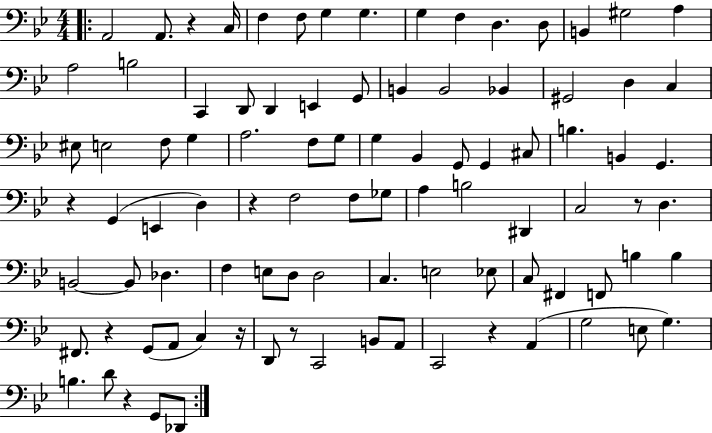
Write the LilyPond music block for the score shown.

{
  \clef bass
  \numericTimeSignature
  \time 4/4
  \key bes \major
  \repeat volta 2 { \bar ".|:" a,2 a,8. r4 c16 | f4 f8 g4 g4. | g4 f4 d4. d8 | b,4 gis2 a4 | \break a2 b2 | c,4 d,8 d,4 e,4 g,8 | b,4 b,2 bes,4 | gis,2 d4 c4 | \break eis8 e2 f8 g4 | a2. f8 g8 | g4 bes,4 g,8 g,4 cis8 | b4. b,4 g,4. | \break r4 g,4( e,4 d4) | r4 f2 f8 ges8 | a4 b2 dis,4 | c2 r8 d4. | \break b,2~ b,8 des4. | f4 e8 d8 d2 | c4. e2 ees8 | c8 fis,4 f,8 b4 b4 | \break fis,8. r4 g,8( a,8 c4) r16 | d,8 r8 c,2 b,8 a,8 | c,2 r4 a,4( | g2 e8 g4.) | \break b4. d'8 r4 g,8 des,8 | }
}